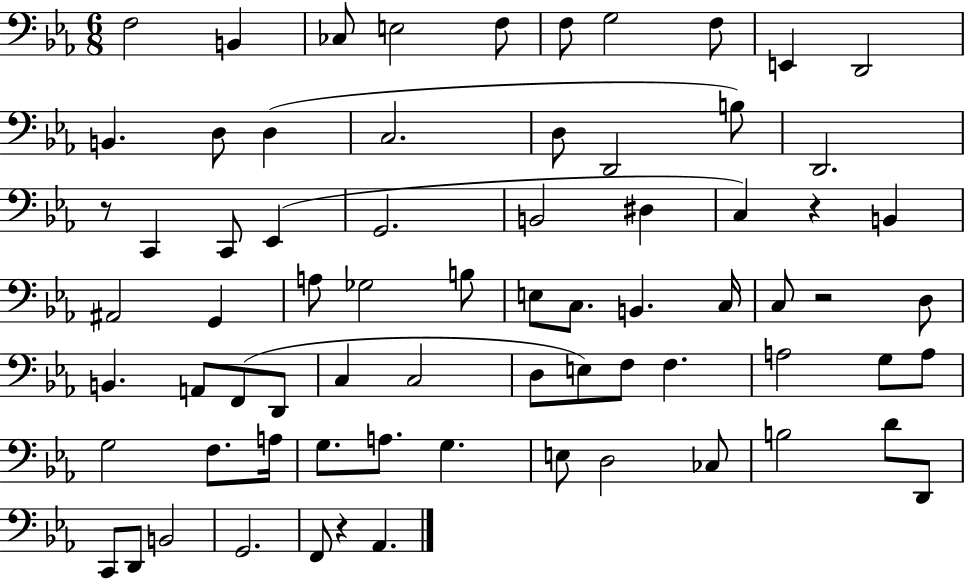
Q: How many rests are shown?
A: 4